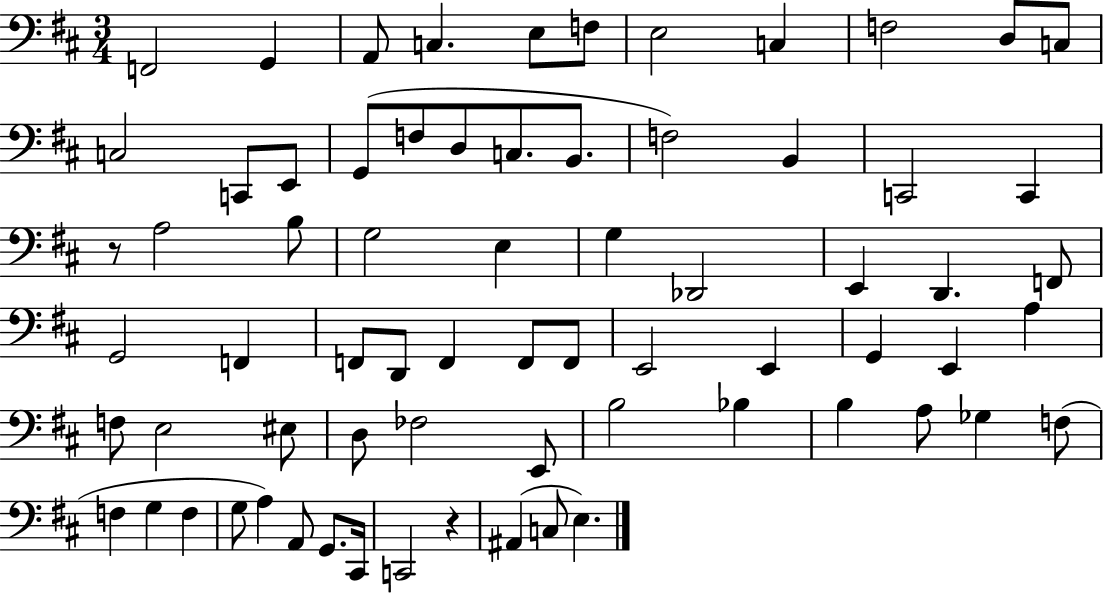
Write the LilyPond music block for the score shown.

{
  \clef bass
  \numericTimeSignature
  \time 3/4
  \key d \major
  f,2 g,4 | a,8 c4. e8 f8 | e2 c4 | f2 d8 c8 | \break c2 c,8 e,8 | g,8( f8 d8 c8. b,8. | f2) b,4 | c,2 c,4 | \break r8 a2 b8 | g2 e4 | g4 des,2 | e,4 d,4. f,8 | \break g,2 f,4 | f,8 d,8 f,4 f,8 f,8 | e,2 e,4 | g,4 e,4 a4 | \break f8 e2 eis8 | d8 fes2 e,8 | b2 bes4 | b4 a8 ges4 f8( | \break f4 g4 f4 | g8 a4) a,8 g,8. cis,16 | c,2 r4 | ais,4( c8 e4.) | \break \bar "|."
}